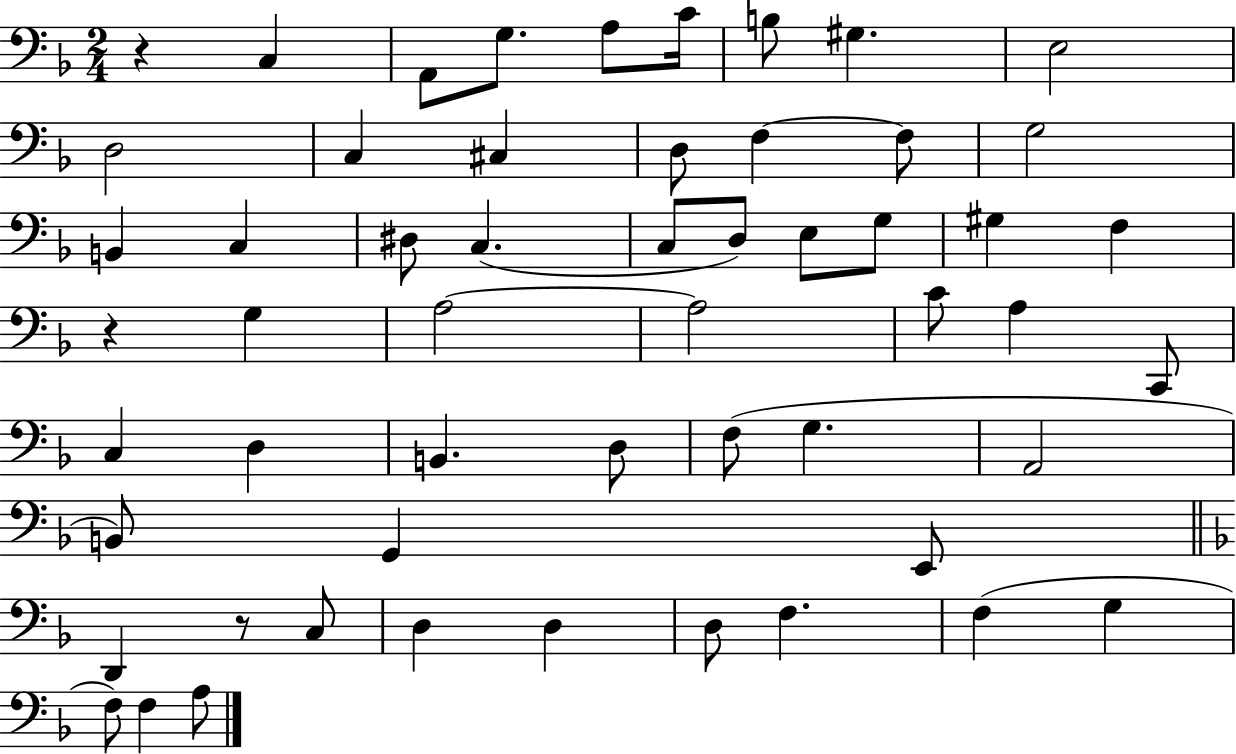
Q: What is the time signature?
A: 2/4